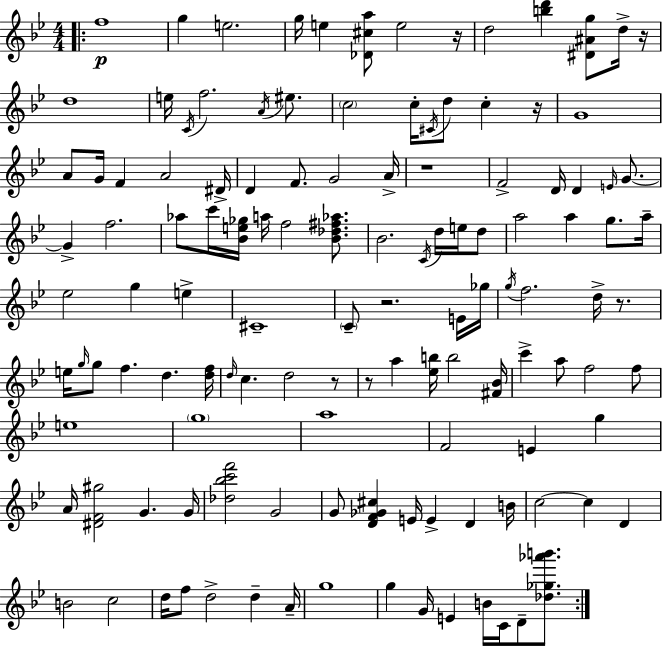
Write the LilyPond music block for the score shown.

{
  \clef treble
  \numericTimeSignature
  \time 4/4
  \key bes \major
  \repeat volta 2 { \bar ".|:" f''1\p | g''4 e''2. | g''16 e''4 <des' cis'' a''>8 e''2 r16 | d''2 <b'' d'''>4 <dis' ais' g''>8 d''16-> r16 | \break d''1 | e''16 \acciaccatura { c'16 } f''2. \acciaccatura { a'16 } eis''8. | \parenthesize c''2 c''16-. \acciaccatura { cis'16 } d''8 c''4-. r16 | g'1 | \break a'8 g'16 f'4 a'2 dis'16-> | d'4 f'8. g'2 a'16-> | r1 | f'2-> d'16 d'4 \grace { e'16 } g'8.~ | \break g'4-> f''2. | aes''8 c'''16 <bes' e'' ges''>16 a''16 f''2 <bes' des'' fis'' aes''>8. | bes'2. \acciaccatura { c'16 } d''16 e''16 d''8 | a''2 a''4 g''8. a''16-- | \break ees''2 g''4 e''4-> | cis'1-- | \parenthesize c'8-- r2. e'16 ges''16 | \acciaccatura { g''16 } f''2. d''16-> r8. | \break e''16 \grace { g''16 } g''8 f''4. d''4. <d'' f''>16 | \grace { d''16 } c''4. d''2 r8 | r8 a''4 <ees'' b''>16 b''2 <fis' bes'>16 | c'''4-> a''8 f''2 f''8 | \break e''1 | \parenthesize g''1 | a''1 | f'2 e'4 g''4 | \break a'16 <dis' f' gis''>2 g'4. g'16 | <des'' bes'' c''' f'''>2 g'2 | g'8 <d' f' ges' cis''>4 e'16 e'4-> d'4 b'16 | c''2~ c''4 d'4 | \break b'2 c''2 | d''16 f''8 d''2-> d''4-- a'16-- | g''1 | g''4 g'16 e'4 b'16 c'16 d'8-- <des'' ges'' aes''' b'''>8. | \break }
}